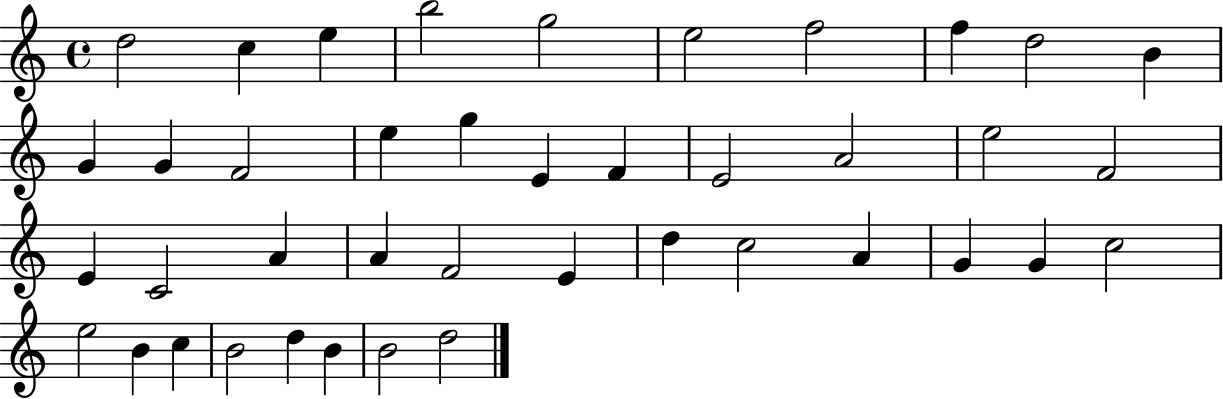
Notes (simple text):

D5/h C5/q E5/q B5/h G5/h E5/h F5/h F5/q D5/h B4/q G4/q G4/q F4/h E5/q G5/q E4/q F4/q E4/h A4/h E5/h F4/h E4/q C4/h A4/q A4/q F4/h E4/q D5/q C5/h A4/q G4/q G4/q C5/h E5/h B4/q C5/q B4/h D5/q B4/q B4/h D5/h